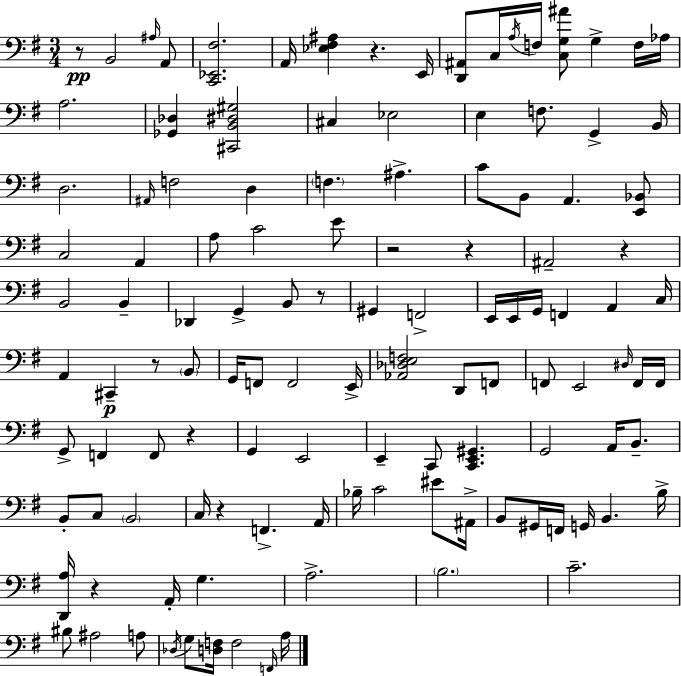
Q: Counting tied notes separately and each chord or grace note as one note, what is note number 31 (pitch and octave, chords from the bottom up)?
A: C4